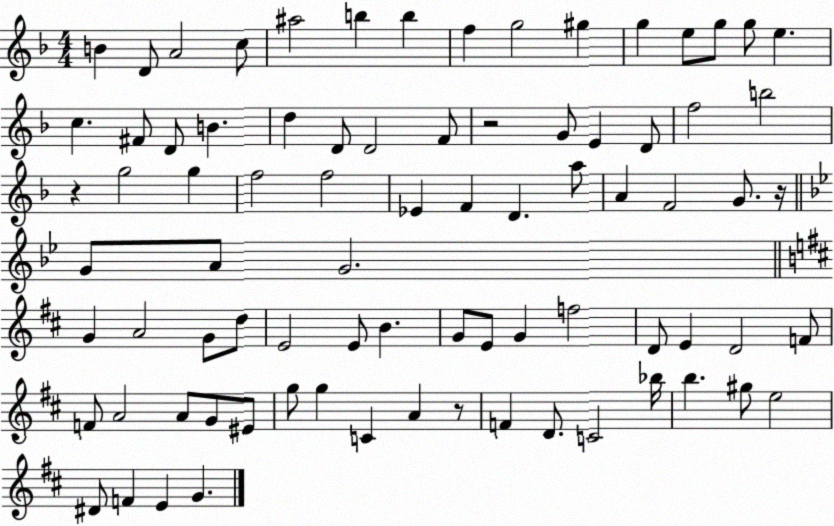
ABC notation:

X:1
T:
M:4/4
L:1/8
K:F
=B2 D A4 c | ^a4 =b2 =b2 | f2 g4 ^g2 | g2 e g g e3 |
c3 ^F D =B3 | d2 D D4 F | z4 G E2 D | f4 =b4 |
z2 g4 g2 | f4 f4 | _E2 F2 D3 a | A2 F4 G3/2 z/2 ||
K:Bb
G A G6 ||
K:D
G2 A4 G d | E4 E B3 | G E G2 =f4 | D E2 D4 =F |
=F A4 A G ^E | g g2 =C2 A2 z | =F2 D3/2 =C4 _b/2 | b3 ^g e4 |
^D =F2 E2 G3 |]